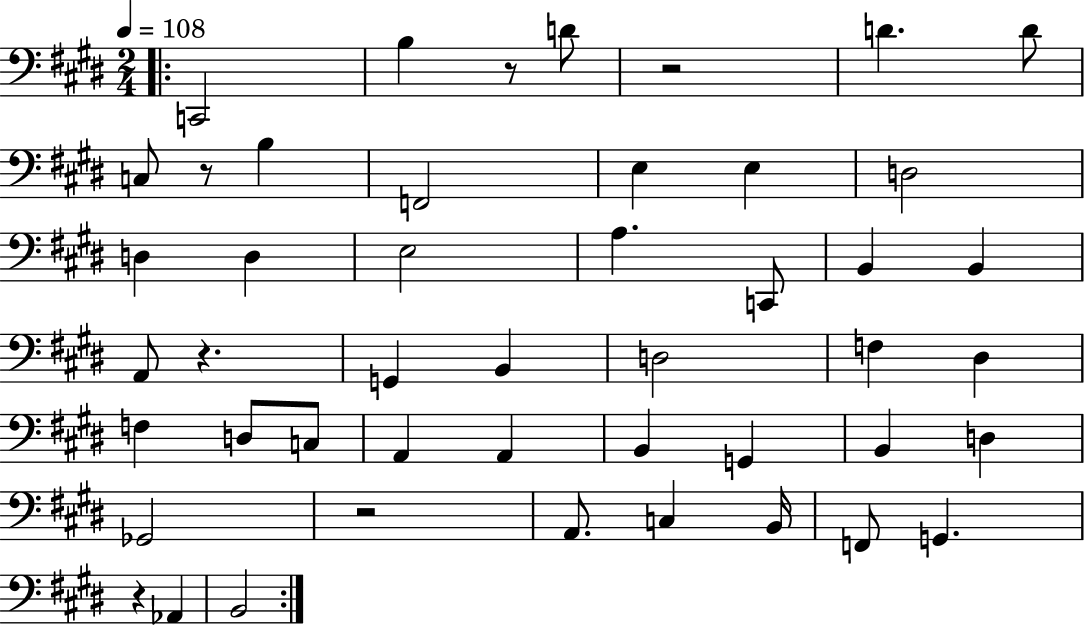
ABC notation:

X:1
T:
M:2/4
L:1/8
Q:1/4=108
K:E clef=bass
|: =C,,4 | B,2 z =D | z4 | =D3 =D |
=C, z B,2 | =F,,4 | E,2 E,2 | =D,4 |
=D,2 =D,2 | E,4 | A,3 =C,, | B,,2 B,,2 |
A,, z3 | =G,,2 B,,2 | =D,4 | =F,2 D,2 |
=F,2 =D, =C, | A,,2 A,,2 | B,,2 =G,,2 | B,,2 =D,2 |
_G,,4 | z4 | A,,3/2 =C,2 B,,/2 | =F,, =G,,3 |
z2 _A,,2 | B,,4 :|